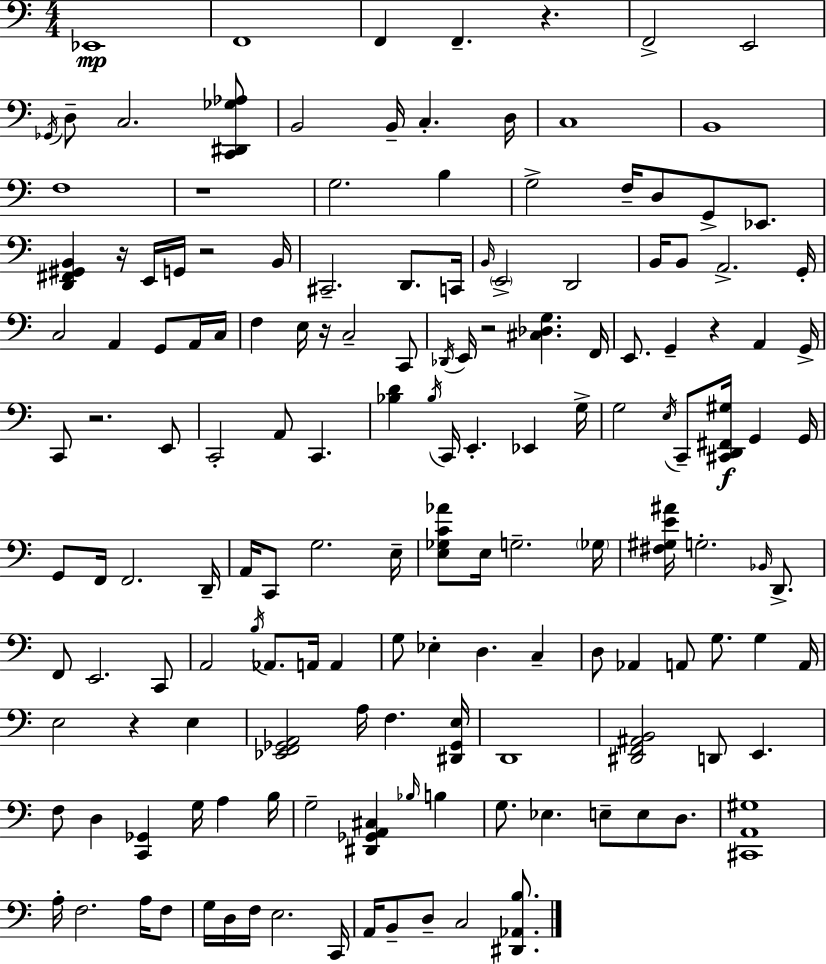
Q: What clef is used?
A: bass